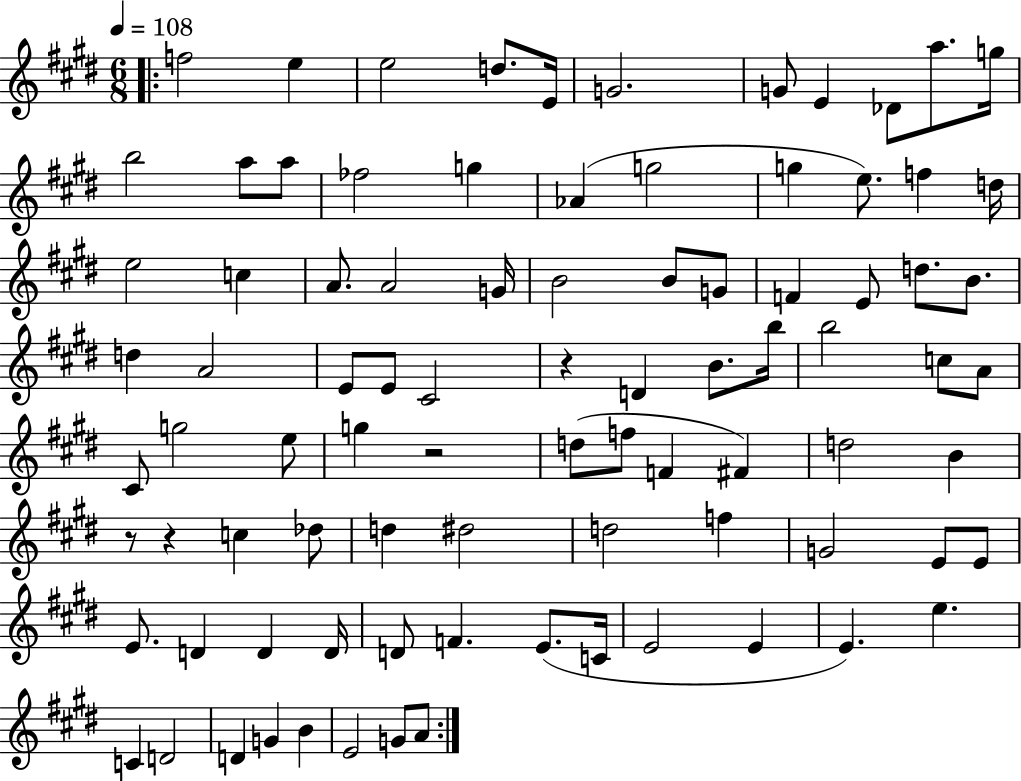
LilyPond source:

{
  \clef treble
  \numericTimeSignature
  \time 6/8
  \key e \major
  \tempo 4 = 108
  \repeat volta 2 { \bar ".|:" f''2 e''4 | e''2 d''8. e'16 | g'2. | g'8 e'4 des'8 a''8. g''16 | \break b''2 a''8 a''8 | fes''2 g''4 | aes'4( g''2 | g''4 e''8.) f''4 d''16 | \break e''2 c''4 | a'8. a'2 g'16 | b'2 b'8 g'8 | f'4 e'8 d''8. b'8. | \break d''4 a'2 | e'8 e'8 cis'2 | r4 d'4 b'8. b''16 | b''2 c''8 a'8 | \break cis'8 g''2 e''8 | g''4 r2 | d''8( f''8 f'4 fis'4) | d''2 b'4 | \break r8 r4 c''4 des''8 | d''4 dis''2 | d''2 f''4 | g'2 e'8 e'8 | \break e'8. d'4 d'4 d'16 | d'8 f'4. e'8.( c'16 | e'2 e'4 | e'4.) e''4. | \break c'4 d'2 | d'4 g'4 b'4 | e'2 g'8 a'8 | }
}